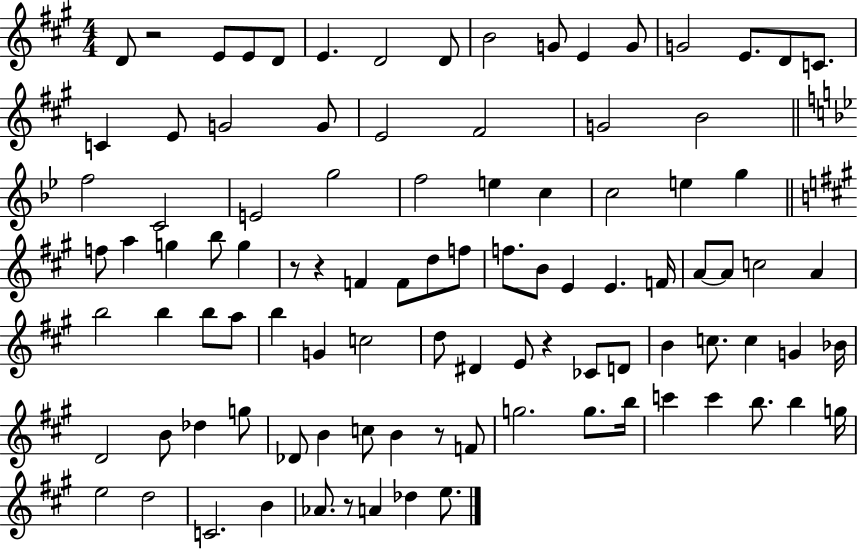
D4/e R/h E4/e E4/e D4/e E4/q. D4/h D4/e B4/h G4/e E4/q G4/e G4/h E4/e. D4/e C4/e. C4/q E4/e G4/h G4/e E4/h F#4/h G4/h B4/h F5/h C4/h E4/h G5/h F5/h E5/q C5/q C5/h E5/q G5/q F5/e A5/q G5/q B5/e G5/q R/e R/q F4/q F4/e D5/e F5/e F5/e. B4/e E4/q E4/q. F4/s A4/e A4/e C5/h A4/q B5/h B5/q B5/e A5/e B5/q G4/q C5/h D5/e D#4/q E4/e R/q Cb4/e D4/e B4/q C5/e. C5/q G4/q Bb4/s D4/h B4/e Db5/q G5/e Db4/e B4/q C5/e B4/q R/e F4/e G5/h. G5/e. B5/s C6/q C6/q B5/e. B5/q G5/s E5/h D5/h C4/h. B4/q Ab4/e. R/e A4/q Db5/q E5/e.